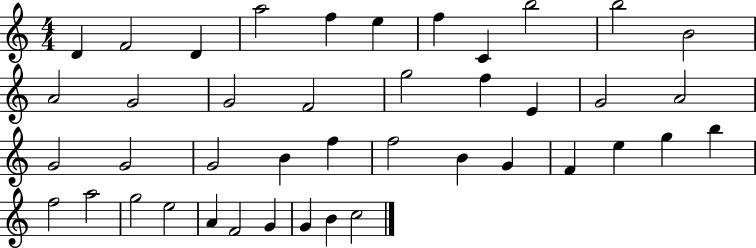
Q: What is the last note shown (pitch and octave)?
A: C5